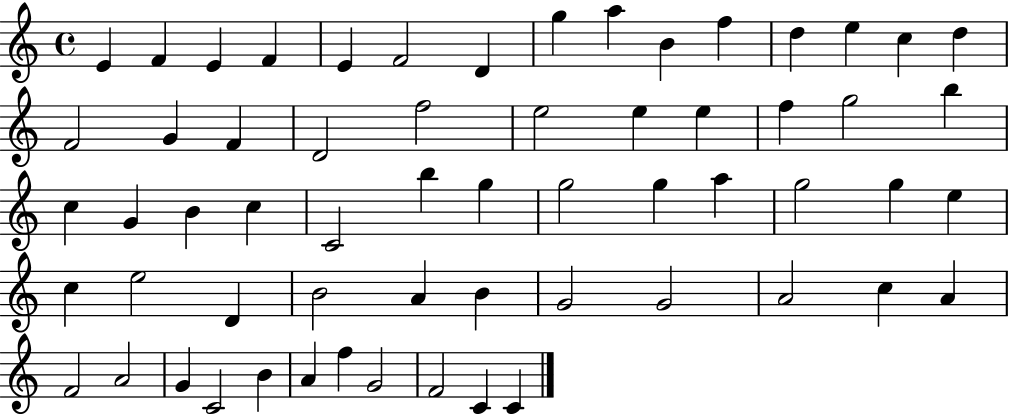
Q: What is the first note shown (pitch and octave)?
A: E4